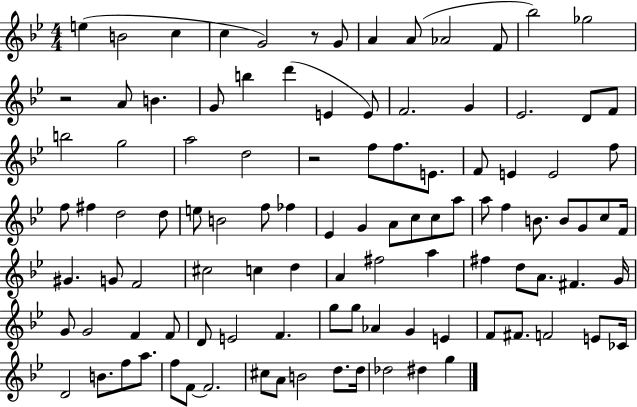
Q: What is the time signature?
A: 4/4